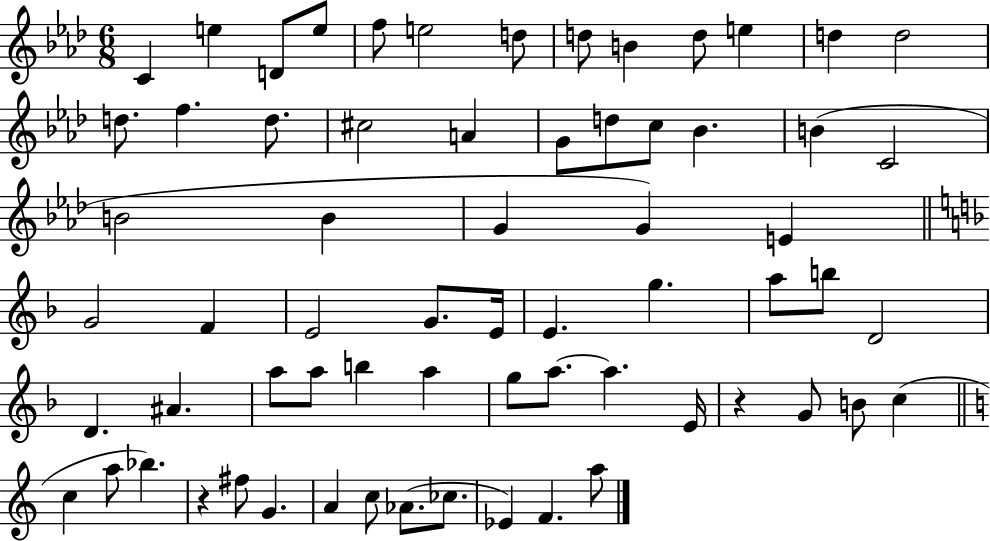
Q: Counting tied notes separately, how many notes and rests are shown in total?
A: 66